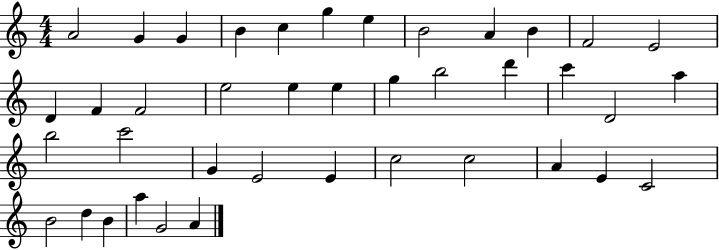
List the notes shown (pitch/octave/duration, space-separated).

A4/h G4/q G4/q B4/q C5/q G5/q E5/q B4/h A4/q B4/q F4/h E4/h D4/q F4/q F4/h E5/h E5/q E5/q G5/q B5/h D6/q C6/q D4/h A5/q B5/h C6/h G4/q E4/h E4/q C5/h C5/h A4/q E4/q C4/h B4/h D5/q B4/q A5/q G4/h A4/q